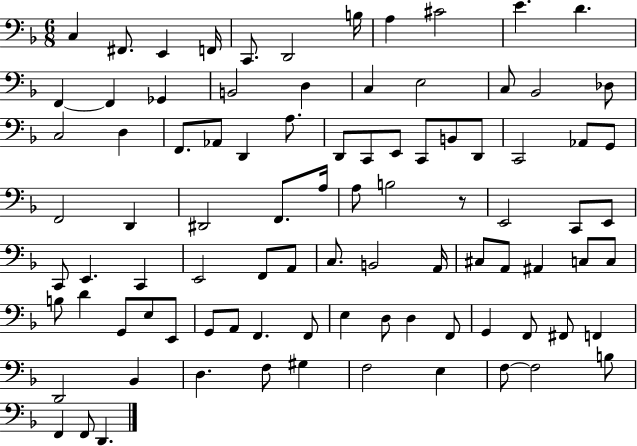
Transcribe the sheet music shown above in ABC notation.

X:1
T:
M:6/8
L:1/8
K:F clef=bass
C,2 ^F,,3/2 E,,2 =F,,/2 | C,,3/2 D,,4 =B,/2 | A,2 ^C4 | E3 D3 |
F,,2- F,,2 _G,,2 | =B,,4 D,2 | C,2 E,4 | C, B,,4 _D, |
C,4 D,2 | F,,3/2 _A,, D,,2 =A,3/2 | D,, C,, E,, C,, =B,, D,, | C,,4 _A,, G,, |
F,,4 D,,2 | ^D,,4 F,,3/2 A,/2 | A, =B,4 z | E,,4 C,, E,, |
C,, E,,3 C,,2 | E,,4 F,, A,, | C,3/2 =B,,4 A,,/2 | ^C, A,, ^A,,2 =C, =C, |
=B, D2 G,, E, E,, | G,, A,, F,,3 F,, | E,2 D, D,2 F,, | G,,2 F,, ^F,, =F,,2 |
D,,4 B,,2 | D,3 F, ^G,2 | F,4 E,2 | F,- F,4 =B, |
F,,2 F,, D,,3 |]